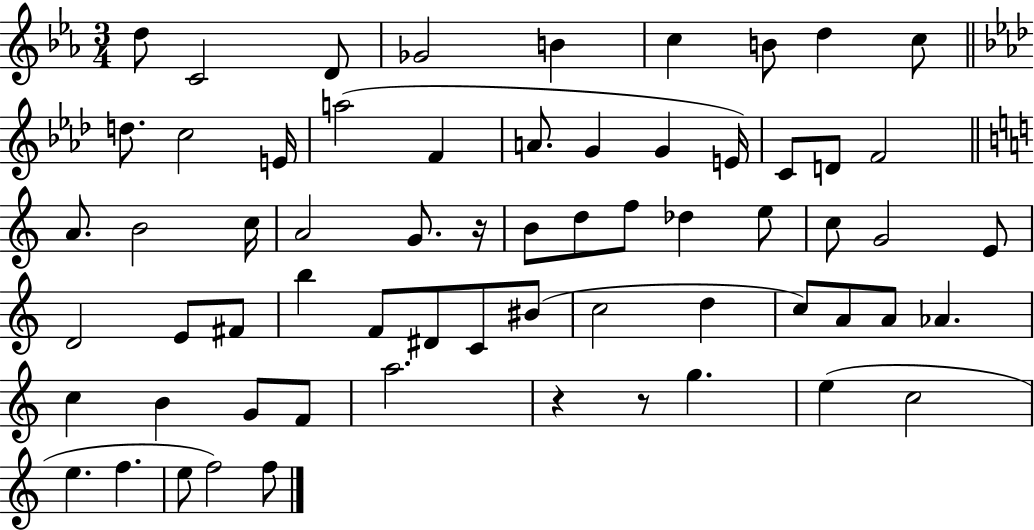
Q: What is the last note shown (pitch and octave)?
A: F5